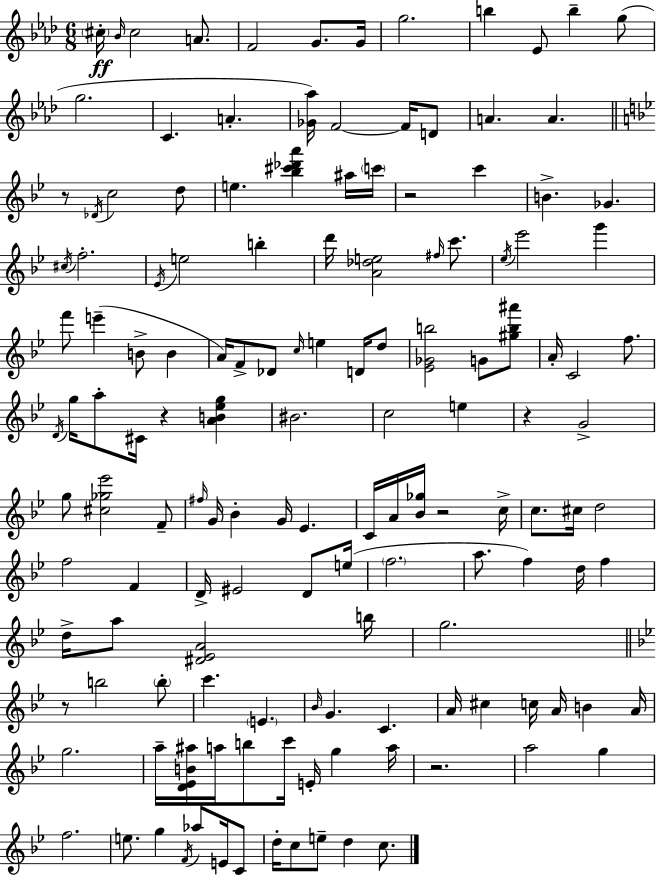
{
  \clef treble
  \numericTimeSignature
  \time 6/8
  \key f \minor
  \parenthesize cis''16-.\ff \grace { bes'16 } cis''2 a'8. | f'2 g'8. g'16 | g''2. | b''4 ees'8 b''4-- g''8( | \break g''2. | c'4. a'4.-. | <ges' aes''>16) f'2~ f'16 d'8 | a'4. a'4. | \break \bar "||" \break \key g \minor r8 \acciaccatura { des'16 } c''2 d''8 | e''4. <bes'' cis''' des''' a'''>4 ais''16 \parenthesize c'''16 | r2 c'''4 | b'4.-> ges'4. | \break \acciaccatura { cis''16 } f''2.-. | \acciaccatura { ees'16 } e''2 b''4-. | d'''16 <a' des'' e''>2 \grace { fis''16 } c'''8. | \acciaccatura { ees''16 } ees'''2 g'''4 | \break f'''8 e'''4--( b'8-> b'4 | a'16) f'8-> des'8 \grace { c''16 } e''4 d'16 d''8 | <ees' ges' b''>2 g'8 <gis'' b'' ais'''>8 | a'16-. c'2 f''8. | \break \acciaccatura { d'16 } g''16 a''8-. cis'16 r4 <a' b' ees'' g''>4 | bis'2. | c''2 e''4 | r4 g'2-> | \break g''8 <cis'' ges'' ees'''>2 f'8-- | \grace { fis''16 } g'16 bes'4-. g'16 ees'4. | c'16 a'16 <bes' ges''>16 r2 c''16-> | c''8. cis''16 d''2 | \break f''2 f'4 | d'16-> eis'2 d'8 e''16( | \parenthesize f''2. | a''8. f''4) d''16 f''4 | \break d''16-> a''8 <dis' ees' a'>2 b''16 | g''2. | \bar "||" \break \key bes \major r8 b''2 \parenthesize b''8-. | c'''4. \parenthesize e'4. | \grace { bes'16 } g'4. c'4. | a'16 cis''4 c''16 a'16 b'4 a'16 | \break g''2. | a''16-- <d' ees' b' ais''>16 a''16 b''8 c'''16 e'16-. g''4 a''16 | r2. | a''2 g''4 | \break f''2. | e''8. g''4 \acciaccatura { f'16 } aes''8 e'16 c'8 | d''16-. c''8 e''8-- d''4 c''8. | \bar "|."
}